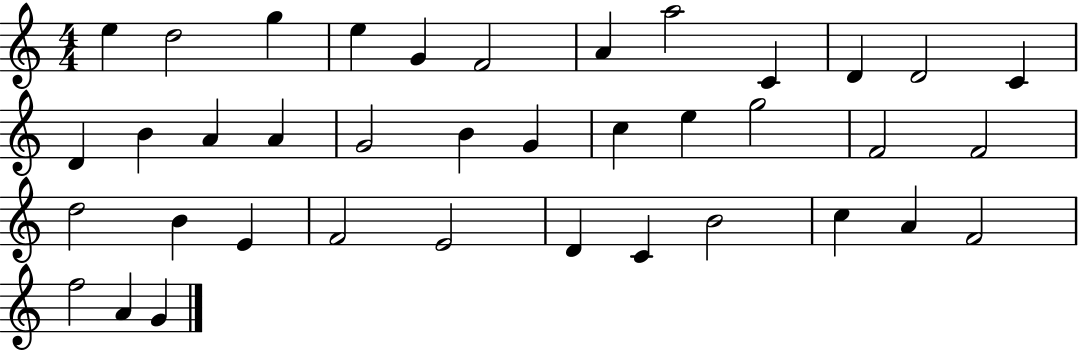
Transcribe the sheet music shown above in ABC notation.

X:1
T:
M:4/4
L:1/8
K:C
e2 d4 g2 | e2 G2 F4 | A2 a4 C2 | D2 D4 C2 |
D2 B2 A2 A2 | G4 B2 G2 | c2 e2 g4 | F4 F4 |
d4 B2 E2 | F4 E4 | D2 C2 B4 | c2 A2 F4 |
f4 A2 G2 |]